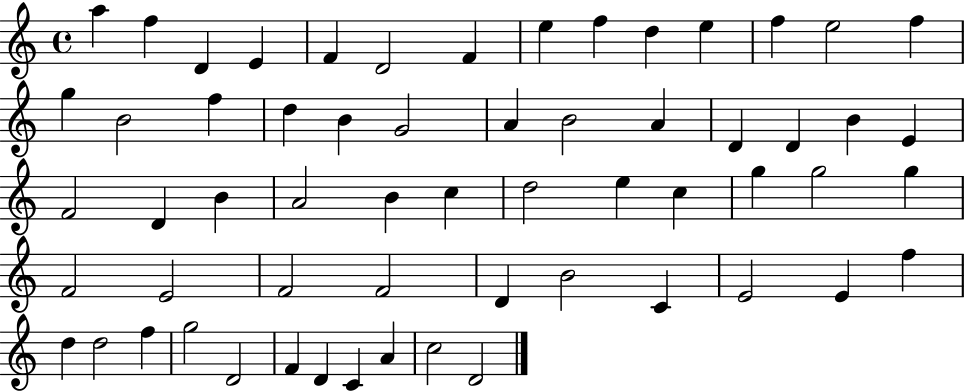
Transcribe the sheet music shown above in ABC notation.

X:1
T:
M:C
L:1/8
K:C
a2 f2 D2 E2 | F2 D4 F2 | e2 f2 d2 e2 | f2 e4 f2 |
g2 B4 f2 | d2 B2 G4 | A2 B4 A2 | D2 D2 B2 E2 |
F4 D2 B2 | A4 B2 c2 | d4 e2 c2 | g2 g4 g2 |
F4 E4 | F4 F4 | D2 B4 C2 | E4 E2 f2 |
d2 d4 f2 | g4 D4 | F2 D2 C2 A2 | c4 D4 |]